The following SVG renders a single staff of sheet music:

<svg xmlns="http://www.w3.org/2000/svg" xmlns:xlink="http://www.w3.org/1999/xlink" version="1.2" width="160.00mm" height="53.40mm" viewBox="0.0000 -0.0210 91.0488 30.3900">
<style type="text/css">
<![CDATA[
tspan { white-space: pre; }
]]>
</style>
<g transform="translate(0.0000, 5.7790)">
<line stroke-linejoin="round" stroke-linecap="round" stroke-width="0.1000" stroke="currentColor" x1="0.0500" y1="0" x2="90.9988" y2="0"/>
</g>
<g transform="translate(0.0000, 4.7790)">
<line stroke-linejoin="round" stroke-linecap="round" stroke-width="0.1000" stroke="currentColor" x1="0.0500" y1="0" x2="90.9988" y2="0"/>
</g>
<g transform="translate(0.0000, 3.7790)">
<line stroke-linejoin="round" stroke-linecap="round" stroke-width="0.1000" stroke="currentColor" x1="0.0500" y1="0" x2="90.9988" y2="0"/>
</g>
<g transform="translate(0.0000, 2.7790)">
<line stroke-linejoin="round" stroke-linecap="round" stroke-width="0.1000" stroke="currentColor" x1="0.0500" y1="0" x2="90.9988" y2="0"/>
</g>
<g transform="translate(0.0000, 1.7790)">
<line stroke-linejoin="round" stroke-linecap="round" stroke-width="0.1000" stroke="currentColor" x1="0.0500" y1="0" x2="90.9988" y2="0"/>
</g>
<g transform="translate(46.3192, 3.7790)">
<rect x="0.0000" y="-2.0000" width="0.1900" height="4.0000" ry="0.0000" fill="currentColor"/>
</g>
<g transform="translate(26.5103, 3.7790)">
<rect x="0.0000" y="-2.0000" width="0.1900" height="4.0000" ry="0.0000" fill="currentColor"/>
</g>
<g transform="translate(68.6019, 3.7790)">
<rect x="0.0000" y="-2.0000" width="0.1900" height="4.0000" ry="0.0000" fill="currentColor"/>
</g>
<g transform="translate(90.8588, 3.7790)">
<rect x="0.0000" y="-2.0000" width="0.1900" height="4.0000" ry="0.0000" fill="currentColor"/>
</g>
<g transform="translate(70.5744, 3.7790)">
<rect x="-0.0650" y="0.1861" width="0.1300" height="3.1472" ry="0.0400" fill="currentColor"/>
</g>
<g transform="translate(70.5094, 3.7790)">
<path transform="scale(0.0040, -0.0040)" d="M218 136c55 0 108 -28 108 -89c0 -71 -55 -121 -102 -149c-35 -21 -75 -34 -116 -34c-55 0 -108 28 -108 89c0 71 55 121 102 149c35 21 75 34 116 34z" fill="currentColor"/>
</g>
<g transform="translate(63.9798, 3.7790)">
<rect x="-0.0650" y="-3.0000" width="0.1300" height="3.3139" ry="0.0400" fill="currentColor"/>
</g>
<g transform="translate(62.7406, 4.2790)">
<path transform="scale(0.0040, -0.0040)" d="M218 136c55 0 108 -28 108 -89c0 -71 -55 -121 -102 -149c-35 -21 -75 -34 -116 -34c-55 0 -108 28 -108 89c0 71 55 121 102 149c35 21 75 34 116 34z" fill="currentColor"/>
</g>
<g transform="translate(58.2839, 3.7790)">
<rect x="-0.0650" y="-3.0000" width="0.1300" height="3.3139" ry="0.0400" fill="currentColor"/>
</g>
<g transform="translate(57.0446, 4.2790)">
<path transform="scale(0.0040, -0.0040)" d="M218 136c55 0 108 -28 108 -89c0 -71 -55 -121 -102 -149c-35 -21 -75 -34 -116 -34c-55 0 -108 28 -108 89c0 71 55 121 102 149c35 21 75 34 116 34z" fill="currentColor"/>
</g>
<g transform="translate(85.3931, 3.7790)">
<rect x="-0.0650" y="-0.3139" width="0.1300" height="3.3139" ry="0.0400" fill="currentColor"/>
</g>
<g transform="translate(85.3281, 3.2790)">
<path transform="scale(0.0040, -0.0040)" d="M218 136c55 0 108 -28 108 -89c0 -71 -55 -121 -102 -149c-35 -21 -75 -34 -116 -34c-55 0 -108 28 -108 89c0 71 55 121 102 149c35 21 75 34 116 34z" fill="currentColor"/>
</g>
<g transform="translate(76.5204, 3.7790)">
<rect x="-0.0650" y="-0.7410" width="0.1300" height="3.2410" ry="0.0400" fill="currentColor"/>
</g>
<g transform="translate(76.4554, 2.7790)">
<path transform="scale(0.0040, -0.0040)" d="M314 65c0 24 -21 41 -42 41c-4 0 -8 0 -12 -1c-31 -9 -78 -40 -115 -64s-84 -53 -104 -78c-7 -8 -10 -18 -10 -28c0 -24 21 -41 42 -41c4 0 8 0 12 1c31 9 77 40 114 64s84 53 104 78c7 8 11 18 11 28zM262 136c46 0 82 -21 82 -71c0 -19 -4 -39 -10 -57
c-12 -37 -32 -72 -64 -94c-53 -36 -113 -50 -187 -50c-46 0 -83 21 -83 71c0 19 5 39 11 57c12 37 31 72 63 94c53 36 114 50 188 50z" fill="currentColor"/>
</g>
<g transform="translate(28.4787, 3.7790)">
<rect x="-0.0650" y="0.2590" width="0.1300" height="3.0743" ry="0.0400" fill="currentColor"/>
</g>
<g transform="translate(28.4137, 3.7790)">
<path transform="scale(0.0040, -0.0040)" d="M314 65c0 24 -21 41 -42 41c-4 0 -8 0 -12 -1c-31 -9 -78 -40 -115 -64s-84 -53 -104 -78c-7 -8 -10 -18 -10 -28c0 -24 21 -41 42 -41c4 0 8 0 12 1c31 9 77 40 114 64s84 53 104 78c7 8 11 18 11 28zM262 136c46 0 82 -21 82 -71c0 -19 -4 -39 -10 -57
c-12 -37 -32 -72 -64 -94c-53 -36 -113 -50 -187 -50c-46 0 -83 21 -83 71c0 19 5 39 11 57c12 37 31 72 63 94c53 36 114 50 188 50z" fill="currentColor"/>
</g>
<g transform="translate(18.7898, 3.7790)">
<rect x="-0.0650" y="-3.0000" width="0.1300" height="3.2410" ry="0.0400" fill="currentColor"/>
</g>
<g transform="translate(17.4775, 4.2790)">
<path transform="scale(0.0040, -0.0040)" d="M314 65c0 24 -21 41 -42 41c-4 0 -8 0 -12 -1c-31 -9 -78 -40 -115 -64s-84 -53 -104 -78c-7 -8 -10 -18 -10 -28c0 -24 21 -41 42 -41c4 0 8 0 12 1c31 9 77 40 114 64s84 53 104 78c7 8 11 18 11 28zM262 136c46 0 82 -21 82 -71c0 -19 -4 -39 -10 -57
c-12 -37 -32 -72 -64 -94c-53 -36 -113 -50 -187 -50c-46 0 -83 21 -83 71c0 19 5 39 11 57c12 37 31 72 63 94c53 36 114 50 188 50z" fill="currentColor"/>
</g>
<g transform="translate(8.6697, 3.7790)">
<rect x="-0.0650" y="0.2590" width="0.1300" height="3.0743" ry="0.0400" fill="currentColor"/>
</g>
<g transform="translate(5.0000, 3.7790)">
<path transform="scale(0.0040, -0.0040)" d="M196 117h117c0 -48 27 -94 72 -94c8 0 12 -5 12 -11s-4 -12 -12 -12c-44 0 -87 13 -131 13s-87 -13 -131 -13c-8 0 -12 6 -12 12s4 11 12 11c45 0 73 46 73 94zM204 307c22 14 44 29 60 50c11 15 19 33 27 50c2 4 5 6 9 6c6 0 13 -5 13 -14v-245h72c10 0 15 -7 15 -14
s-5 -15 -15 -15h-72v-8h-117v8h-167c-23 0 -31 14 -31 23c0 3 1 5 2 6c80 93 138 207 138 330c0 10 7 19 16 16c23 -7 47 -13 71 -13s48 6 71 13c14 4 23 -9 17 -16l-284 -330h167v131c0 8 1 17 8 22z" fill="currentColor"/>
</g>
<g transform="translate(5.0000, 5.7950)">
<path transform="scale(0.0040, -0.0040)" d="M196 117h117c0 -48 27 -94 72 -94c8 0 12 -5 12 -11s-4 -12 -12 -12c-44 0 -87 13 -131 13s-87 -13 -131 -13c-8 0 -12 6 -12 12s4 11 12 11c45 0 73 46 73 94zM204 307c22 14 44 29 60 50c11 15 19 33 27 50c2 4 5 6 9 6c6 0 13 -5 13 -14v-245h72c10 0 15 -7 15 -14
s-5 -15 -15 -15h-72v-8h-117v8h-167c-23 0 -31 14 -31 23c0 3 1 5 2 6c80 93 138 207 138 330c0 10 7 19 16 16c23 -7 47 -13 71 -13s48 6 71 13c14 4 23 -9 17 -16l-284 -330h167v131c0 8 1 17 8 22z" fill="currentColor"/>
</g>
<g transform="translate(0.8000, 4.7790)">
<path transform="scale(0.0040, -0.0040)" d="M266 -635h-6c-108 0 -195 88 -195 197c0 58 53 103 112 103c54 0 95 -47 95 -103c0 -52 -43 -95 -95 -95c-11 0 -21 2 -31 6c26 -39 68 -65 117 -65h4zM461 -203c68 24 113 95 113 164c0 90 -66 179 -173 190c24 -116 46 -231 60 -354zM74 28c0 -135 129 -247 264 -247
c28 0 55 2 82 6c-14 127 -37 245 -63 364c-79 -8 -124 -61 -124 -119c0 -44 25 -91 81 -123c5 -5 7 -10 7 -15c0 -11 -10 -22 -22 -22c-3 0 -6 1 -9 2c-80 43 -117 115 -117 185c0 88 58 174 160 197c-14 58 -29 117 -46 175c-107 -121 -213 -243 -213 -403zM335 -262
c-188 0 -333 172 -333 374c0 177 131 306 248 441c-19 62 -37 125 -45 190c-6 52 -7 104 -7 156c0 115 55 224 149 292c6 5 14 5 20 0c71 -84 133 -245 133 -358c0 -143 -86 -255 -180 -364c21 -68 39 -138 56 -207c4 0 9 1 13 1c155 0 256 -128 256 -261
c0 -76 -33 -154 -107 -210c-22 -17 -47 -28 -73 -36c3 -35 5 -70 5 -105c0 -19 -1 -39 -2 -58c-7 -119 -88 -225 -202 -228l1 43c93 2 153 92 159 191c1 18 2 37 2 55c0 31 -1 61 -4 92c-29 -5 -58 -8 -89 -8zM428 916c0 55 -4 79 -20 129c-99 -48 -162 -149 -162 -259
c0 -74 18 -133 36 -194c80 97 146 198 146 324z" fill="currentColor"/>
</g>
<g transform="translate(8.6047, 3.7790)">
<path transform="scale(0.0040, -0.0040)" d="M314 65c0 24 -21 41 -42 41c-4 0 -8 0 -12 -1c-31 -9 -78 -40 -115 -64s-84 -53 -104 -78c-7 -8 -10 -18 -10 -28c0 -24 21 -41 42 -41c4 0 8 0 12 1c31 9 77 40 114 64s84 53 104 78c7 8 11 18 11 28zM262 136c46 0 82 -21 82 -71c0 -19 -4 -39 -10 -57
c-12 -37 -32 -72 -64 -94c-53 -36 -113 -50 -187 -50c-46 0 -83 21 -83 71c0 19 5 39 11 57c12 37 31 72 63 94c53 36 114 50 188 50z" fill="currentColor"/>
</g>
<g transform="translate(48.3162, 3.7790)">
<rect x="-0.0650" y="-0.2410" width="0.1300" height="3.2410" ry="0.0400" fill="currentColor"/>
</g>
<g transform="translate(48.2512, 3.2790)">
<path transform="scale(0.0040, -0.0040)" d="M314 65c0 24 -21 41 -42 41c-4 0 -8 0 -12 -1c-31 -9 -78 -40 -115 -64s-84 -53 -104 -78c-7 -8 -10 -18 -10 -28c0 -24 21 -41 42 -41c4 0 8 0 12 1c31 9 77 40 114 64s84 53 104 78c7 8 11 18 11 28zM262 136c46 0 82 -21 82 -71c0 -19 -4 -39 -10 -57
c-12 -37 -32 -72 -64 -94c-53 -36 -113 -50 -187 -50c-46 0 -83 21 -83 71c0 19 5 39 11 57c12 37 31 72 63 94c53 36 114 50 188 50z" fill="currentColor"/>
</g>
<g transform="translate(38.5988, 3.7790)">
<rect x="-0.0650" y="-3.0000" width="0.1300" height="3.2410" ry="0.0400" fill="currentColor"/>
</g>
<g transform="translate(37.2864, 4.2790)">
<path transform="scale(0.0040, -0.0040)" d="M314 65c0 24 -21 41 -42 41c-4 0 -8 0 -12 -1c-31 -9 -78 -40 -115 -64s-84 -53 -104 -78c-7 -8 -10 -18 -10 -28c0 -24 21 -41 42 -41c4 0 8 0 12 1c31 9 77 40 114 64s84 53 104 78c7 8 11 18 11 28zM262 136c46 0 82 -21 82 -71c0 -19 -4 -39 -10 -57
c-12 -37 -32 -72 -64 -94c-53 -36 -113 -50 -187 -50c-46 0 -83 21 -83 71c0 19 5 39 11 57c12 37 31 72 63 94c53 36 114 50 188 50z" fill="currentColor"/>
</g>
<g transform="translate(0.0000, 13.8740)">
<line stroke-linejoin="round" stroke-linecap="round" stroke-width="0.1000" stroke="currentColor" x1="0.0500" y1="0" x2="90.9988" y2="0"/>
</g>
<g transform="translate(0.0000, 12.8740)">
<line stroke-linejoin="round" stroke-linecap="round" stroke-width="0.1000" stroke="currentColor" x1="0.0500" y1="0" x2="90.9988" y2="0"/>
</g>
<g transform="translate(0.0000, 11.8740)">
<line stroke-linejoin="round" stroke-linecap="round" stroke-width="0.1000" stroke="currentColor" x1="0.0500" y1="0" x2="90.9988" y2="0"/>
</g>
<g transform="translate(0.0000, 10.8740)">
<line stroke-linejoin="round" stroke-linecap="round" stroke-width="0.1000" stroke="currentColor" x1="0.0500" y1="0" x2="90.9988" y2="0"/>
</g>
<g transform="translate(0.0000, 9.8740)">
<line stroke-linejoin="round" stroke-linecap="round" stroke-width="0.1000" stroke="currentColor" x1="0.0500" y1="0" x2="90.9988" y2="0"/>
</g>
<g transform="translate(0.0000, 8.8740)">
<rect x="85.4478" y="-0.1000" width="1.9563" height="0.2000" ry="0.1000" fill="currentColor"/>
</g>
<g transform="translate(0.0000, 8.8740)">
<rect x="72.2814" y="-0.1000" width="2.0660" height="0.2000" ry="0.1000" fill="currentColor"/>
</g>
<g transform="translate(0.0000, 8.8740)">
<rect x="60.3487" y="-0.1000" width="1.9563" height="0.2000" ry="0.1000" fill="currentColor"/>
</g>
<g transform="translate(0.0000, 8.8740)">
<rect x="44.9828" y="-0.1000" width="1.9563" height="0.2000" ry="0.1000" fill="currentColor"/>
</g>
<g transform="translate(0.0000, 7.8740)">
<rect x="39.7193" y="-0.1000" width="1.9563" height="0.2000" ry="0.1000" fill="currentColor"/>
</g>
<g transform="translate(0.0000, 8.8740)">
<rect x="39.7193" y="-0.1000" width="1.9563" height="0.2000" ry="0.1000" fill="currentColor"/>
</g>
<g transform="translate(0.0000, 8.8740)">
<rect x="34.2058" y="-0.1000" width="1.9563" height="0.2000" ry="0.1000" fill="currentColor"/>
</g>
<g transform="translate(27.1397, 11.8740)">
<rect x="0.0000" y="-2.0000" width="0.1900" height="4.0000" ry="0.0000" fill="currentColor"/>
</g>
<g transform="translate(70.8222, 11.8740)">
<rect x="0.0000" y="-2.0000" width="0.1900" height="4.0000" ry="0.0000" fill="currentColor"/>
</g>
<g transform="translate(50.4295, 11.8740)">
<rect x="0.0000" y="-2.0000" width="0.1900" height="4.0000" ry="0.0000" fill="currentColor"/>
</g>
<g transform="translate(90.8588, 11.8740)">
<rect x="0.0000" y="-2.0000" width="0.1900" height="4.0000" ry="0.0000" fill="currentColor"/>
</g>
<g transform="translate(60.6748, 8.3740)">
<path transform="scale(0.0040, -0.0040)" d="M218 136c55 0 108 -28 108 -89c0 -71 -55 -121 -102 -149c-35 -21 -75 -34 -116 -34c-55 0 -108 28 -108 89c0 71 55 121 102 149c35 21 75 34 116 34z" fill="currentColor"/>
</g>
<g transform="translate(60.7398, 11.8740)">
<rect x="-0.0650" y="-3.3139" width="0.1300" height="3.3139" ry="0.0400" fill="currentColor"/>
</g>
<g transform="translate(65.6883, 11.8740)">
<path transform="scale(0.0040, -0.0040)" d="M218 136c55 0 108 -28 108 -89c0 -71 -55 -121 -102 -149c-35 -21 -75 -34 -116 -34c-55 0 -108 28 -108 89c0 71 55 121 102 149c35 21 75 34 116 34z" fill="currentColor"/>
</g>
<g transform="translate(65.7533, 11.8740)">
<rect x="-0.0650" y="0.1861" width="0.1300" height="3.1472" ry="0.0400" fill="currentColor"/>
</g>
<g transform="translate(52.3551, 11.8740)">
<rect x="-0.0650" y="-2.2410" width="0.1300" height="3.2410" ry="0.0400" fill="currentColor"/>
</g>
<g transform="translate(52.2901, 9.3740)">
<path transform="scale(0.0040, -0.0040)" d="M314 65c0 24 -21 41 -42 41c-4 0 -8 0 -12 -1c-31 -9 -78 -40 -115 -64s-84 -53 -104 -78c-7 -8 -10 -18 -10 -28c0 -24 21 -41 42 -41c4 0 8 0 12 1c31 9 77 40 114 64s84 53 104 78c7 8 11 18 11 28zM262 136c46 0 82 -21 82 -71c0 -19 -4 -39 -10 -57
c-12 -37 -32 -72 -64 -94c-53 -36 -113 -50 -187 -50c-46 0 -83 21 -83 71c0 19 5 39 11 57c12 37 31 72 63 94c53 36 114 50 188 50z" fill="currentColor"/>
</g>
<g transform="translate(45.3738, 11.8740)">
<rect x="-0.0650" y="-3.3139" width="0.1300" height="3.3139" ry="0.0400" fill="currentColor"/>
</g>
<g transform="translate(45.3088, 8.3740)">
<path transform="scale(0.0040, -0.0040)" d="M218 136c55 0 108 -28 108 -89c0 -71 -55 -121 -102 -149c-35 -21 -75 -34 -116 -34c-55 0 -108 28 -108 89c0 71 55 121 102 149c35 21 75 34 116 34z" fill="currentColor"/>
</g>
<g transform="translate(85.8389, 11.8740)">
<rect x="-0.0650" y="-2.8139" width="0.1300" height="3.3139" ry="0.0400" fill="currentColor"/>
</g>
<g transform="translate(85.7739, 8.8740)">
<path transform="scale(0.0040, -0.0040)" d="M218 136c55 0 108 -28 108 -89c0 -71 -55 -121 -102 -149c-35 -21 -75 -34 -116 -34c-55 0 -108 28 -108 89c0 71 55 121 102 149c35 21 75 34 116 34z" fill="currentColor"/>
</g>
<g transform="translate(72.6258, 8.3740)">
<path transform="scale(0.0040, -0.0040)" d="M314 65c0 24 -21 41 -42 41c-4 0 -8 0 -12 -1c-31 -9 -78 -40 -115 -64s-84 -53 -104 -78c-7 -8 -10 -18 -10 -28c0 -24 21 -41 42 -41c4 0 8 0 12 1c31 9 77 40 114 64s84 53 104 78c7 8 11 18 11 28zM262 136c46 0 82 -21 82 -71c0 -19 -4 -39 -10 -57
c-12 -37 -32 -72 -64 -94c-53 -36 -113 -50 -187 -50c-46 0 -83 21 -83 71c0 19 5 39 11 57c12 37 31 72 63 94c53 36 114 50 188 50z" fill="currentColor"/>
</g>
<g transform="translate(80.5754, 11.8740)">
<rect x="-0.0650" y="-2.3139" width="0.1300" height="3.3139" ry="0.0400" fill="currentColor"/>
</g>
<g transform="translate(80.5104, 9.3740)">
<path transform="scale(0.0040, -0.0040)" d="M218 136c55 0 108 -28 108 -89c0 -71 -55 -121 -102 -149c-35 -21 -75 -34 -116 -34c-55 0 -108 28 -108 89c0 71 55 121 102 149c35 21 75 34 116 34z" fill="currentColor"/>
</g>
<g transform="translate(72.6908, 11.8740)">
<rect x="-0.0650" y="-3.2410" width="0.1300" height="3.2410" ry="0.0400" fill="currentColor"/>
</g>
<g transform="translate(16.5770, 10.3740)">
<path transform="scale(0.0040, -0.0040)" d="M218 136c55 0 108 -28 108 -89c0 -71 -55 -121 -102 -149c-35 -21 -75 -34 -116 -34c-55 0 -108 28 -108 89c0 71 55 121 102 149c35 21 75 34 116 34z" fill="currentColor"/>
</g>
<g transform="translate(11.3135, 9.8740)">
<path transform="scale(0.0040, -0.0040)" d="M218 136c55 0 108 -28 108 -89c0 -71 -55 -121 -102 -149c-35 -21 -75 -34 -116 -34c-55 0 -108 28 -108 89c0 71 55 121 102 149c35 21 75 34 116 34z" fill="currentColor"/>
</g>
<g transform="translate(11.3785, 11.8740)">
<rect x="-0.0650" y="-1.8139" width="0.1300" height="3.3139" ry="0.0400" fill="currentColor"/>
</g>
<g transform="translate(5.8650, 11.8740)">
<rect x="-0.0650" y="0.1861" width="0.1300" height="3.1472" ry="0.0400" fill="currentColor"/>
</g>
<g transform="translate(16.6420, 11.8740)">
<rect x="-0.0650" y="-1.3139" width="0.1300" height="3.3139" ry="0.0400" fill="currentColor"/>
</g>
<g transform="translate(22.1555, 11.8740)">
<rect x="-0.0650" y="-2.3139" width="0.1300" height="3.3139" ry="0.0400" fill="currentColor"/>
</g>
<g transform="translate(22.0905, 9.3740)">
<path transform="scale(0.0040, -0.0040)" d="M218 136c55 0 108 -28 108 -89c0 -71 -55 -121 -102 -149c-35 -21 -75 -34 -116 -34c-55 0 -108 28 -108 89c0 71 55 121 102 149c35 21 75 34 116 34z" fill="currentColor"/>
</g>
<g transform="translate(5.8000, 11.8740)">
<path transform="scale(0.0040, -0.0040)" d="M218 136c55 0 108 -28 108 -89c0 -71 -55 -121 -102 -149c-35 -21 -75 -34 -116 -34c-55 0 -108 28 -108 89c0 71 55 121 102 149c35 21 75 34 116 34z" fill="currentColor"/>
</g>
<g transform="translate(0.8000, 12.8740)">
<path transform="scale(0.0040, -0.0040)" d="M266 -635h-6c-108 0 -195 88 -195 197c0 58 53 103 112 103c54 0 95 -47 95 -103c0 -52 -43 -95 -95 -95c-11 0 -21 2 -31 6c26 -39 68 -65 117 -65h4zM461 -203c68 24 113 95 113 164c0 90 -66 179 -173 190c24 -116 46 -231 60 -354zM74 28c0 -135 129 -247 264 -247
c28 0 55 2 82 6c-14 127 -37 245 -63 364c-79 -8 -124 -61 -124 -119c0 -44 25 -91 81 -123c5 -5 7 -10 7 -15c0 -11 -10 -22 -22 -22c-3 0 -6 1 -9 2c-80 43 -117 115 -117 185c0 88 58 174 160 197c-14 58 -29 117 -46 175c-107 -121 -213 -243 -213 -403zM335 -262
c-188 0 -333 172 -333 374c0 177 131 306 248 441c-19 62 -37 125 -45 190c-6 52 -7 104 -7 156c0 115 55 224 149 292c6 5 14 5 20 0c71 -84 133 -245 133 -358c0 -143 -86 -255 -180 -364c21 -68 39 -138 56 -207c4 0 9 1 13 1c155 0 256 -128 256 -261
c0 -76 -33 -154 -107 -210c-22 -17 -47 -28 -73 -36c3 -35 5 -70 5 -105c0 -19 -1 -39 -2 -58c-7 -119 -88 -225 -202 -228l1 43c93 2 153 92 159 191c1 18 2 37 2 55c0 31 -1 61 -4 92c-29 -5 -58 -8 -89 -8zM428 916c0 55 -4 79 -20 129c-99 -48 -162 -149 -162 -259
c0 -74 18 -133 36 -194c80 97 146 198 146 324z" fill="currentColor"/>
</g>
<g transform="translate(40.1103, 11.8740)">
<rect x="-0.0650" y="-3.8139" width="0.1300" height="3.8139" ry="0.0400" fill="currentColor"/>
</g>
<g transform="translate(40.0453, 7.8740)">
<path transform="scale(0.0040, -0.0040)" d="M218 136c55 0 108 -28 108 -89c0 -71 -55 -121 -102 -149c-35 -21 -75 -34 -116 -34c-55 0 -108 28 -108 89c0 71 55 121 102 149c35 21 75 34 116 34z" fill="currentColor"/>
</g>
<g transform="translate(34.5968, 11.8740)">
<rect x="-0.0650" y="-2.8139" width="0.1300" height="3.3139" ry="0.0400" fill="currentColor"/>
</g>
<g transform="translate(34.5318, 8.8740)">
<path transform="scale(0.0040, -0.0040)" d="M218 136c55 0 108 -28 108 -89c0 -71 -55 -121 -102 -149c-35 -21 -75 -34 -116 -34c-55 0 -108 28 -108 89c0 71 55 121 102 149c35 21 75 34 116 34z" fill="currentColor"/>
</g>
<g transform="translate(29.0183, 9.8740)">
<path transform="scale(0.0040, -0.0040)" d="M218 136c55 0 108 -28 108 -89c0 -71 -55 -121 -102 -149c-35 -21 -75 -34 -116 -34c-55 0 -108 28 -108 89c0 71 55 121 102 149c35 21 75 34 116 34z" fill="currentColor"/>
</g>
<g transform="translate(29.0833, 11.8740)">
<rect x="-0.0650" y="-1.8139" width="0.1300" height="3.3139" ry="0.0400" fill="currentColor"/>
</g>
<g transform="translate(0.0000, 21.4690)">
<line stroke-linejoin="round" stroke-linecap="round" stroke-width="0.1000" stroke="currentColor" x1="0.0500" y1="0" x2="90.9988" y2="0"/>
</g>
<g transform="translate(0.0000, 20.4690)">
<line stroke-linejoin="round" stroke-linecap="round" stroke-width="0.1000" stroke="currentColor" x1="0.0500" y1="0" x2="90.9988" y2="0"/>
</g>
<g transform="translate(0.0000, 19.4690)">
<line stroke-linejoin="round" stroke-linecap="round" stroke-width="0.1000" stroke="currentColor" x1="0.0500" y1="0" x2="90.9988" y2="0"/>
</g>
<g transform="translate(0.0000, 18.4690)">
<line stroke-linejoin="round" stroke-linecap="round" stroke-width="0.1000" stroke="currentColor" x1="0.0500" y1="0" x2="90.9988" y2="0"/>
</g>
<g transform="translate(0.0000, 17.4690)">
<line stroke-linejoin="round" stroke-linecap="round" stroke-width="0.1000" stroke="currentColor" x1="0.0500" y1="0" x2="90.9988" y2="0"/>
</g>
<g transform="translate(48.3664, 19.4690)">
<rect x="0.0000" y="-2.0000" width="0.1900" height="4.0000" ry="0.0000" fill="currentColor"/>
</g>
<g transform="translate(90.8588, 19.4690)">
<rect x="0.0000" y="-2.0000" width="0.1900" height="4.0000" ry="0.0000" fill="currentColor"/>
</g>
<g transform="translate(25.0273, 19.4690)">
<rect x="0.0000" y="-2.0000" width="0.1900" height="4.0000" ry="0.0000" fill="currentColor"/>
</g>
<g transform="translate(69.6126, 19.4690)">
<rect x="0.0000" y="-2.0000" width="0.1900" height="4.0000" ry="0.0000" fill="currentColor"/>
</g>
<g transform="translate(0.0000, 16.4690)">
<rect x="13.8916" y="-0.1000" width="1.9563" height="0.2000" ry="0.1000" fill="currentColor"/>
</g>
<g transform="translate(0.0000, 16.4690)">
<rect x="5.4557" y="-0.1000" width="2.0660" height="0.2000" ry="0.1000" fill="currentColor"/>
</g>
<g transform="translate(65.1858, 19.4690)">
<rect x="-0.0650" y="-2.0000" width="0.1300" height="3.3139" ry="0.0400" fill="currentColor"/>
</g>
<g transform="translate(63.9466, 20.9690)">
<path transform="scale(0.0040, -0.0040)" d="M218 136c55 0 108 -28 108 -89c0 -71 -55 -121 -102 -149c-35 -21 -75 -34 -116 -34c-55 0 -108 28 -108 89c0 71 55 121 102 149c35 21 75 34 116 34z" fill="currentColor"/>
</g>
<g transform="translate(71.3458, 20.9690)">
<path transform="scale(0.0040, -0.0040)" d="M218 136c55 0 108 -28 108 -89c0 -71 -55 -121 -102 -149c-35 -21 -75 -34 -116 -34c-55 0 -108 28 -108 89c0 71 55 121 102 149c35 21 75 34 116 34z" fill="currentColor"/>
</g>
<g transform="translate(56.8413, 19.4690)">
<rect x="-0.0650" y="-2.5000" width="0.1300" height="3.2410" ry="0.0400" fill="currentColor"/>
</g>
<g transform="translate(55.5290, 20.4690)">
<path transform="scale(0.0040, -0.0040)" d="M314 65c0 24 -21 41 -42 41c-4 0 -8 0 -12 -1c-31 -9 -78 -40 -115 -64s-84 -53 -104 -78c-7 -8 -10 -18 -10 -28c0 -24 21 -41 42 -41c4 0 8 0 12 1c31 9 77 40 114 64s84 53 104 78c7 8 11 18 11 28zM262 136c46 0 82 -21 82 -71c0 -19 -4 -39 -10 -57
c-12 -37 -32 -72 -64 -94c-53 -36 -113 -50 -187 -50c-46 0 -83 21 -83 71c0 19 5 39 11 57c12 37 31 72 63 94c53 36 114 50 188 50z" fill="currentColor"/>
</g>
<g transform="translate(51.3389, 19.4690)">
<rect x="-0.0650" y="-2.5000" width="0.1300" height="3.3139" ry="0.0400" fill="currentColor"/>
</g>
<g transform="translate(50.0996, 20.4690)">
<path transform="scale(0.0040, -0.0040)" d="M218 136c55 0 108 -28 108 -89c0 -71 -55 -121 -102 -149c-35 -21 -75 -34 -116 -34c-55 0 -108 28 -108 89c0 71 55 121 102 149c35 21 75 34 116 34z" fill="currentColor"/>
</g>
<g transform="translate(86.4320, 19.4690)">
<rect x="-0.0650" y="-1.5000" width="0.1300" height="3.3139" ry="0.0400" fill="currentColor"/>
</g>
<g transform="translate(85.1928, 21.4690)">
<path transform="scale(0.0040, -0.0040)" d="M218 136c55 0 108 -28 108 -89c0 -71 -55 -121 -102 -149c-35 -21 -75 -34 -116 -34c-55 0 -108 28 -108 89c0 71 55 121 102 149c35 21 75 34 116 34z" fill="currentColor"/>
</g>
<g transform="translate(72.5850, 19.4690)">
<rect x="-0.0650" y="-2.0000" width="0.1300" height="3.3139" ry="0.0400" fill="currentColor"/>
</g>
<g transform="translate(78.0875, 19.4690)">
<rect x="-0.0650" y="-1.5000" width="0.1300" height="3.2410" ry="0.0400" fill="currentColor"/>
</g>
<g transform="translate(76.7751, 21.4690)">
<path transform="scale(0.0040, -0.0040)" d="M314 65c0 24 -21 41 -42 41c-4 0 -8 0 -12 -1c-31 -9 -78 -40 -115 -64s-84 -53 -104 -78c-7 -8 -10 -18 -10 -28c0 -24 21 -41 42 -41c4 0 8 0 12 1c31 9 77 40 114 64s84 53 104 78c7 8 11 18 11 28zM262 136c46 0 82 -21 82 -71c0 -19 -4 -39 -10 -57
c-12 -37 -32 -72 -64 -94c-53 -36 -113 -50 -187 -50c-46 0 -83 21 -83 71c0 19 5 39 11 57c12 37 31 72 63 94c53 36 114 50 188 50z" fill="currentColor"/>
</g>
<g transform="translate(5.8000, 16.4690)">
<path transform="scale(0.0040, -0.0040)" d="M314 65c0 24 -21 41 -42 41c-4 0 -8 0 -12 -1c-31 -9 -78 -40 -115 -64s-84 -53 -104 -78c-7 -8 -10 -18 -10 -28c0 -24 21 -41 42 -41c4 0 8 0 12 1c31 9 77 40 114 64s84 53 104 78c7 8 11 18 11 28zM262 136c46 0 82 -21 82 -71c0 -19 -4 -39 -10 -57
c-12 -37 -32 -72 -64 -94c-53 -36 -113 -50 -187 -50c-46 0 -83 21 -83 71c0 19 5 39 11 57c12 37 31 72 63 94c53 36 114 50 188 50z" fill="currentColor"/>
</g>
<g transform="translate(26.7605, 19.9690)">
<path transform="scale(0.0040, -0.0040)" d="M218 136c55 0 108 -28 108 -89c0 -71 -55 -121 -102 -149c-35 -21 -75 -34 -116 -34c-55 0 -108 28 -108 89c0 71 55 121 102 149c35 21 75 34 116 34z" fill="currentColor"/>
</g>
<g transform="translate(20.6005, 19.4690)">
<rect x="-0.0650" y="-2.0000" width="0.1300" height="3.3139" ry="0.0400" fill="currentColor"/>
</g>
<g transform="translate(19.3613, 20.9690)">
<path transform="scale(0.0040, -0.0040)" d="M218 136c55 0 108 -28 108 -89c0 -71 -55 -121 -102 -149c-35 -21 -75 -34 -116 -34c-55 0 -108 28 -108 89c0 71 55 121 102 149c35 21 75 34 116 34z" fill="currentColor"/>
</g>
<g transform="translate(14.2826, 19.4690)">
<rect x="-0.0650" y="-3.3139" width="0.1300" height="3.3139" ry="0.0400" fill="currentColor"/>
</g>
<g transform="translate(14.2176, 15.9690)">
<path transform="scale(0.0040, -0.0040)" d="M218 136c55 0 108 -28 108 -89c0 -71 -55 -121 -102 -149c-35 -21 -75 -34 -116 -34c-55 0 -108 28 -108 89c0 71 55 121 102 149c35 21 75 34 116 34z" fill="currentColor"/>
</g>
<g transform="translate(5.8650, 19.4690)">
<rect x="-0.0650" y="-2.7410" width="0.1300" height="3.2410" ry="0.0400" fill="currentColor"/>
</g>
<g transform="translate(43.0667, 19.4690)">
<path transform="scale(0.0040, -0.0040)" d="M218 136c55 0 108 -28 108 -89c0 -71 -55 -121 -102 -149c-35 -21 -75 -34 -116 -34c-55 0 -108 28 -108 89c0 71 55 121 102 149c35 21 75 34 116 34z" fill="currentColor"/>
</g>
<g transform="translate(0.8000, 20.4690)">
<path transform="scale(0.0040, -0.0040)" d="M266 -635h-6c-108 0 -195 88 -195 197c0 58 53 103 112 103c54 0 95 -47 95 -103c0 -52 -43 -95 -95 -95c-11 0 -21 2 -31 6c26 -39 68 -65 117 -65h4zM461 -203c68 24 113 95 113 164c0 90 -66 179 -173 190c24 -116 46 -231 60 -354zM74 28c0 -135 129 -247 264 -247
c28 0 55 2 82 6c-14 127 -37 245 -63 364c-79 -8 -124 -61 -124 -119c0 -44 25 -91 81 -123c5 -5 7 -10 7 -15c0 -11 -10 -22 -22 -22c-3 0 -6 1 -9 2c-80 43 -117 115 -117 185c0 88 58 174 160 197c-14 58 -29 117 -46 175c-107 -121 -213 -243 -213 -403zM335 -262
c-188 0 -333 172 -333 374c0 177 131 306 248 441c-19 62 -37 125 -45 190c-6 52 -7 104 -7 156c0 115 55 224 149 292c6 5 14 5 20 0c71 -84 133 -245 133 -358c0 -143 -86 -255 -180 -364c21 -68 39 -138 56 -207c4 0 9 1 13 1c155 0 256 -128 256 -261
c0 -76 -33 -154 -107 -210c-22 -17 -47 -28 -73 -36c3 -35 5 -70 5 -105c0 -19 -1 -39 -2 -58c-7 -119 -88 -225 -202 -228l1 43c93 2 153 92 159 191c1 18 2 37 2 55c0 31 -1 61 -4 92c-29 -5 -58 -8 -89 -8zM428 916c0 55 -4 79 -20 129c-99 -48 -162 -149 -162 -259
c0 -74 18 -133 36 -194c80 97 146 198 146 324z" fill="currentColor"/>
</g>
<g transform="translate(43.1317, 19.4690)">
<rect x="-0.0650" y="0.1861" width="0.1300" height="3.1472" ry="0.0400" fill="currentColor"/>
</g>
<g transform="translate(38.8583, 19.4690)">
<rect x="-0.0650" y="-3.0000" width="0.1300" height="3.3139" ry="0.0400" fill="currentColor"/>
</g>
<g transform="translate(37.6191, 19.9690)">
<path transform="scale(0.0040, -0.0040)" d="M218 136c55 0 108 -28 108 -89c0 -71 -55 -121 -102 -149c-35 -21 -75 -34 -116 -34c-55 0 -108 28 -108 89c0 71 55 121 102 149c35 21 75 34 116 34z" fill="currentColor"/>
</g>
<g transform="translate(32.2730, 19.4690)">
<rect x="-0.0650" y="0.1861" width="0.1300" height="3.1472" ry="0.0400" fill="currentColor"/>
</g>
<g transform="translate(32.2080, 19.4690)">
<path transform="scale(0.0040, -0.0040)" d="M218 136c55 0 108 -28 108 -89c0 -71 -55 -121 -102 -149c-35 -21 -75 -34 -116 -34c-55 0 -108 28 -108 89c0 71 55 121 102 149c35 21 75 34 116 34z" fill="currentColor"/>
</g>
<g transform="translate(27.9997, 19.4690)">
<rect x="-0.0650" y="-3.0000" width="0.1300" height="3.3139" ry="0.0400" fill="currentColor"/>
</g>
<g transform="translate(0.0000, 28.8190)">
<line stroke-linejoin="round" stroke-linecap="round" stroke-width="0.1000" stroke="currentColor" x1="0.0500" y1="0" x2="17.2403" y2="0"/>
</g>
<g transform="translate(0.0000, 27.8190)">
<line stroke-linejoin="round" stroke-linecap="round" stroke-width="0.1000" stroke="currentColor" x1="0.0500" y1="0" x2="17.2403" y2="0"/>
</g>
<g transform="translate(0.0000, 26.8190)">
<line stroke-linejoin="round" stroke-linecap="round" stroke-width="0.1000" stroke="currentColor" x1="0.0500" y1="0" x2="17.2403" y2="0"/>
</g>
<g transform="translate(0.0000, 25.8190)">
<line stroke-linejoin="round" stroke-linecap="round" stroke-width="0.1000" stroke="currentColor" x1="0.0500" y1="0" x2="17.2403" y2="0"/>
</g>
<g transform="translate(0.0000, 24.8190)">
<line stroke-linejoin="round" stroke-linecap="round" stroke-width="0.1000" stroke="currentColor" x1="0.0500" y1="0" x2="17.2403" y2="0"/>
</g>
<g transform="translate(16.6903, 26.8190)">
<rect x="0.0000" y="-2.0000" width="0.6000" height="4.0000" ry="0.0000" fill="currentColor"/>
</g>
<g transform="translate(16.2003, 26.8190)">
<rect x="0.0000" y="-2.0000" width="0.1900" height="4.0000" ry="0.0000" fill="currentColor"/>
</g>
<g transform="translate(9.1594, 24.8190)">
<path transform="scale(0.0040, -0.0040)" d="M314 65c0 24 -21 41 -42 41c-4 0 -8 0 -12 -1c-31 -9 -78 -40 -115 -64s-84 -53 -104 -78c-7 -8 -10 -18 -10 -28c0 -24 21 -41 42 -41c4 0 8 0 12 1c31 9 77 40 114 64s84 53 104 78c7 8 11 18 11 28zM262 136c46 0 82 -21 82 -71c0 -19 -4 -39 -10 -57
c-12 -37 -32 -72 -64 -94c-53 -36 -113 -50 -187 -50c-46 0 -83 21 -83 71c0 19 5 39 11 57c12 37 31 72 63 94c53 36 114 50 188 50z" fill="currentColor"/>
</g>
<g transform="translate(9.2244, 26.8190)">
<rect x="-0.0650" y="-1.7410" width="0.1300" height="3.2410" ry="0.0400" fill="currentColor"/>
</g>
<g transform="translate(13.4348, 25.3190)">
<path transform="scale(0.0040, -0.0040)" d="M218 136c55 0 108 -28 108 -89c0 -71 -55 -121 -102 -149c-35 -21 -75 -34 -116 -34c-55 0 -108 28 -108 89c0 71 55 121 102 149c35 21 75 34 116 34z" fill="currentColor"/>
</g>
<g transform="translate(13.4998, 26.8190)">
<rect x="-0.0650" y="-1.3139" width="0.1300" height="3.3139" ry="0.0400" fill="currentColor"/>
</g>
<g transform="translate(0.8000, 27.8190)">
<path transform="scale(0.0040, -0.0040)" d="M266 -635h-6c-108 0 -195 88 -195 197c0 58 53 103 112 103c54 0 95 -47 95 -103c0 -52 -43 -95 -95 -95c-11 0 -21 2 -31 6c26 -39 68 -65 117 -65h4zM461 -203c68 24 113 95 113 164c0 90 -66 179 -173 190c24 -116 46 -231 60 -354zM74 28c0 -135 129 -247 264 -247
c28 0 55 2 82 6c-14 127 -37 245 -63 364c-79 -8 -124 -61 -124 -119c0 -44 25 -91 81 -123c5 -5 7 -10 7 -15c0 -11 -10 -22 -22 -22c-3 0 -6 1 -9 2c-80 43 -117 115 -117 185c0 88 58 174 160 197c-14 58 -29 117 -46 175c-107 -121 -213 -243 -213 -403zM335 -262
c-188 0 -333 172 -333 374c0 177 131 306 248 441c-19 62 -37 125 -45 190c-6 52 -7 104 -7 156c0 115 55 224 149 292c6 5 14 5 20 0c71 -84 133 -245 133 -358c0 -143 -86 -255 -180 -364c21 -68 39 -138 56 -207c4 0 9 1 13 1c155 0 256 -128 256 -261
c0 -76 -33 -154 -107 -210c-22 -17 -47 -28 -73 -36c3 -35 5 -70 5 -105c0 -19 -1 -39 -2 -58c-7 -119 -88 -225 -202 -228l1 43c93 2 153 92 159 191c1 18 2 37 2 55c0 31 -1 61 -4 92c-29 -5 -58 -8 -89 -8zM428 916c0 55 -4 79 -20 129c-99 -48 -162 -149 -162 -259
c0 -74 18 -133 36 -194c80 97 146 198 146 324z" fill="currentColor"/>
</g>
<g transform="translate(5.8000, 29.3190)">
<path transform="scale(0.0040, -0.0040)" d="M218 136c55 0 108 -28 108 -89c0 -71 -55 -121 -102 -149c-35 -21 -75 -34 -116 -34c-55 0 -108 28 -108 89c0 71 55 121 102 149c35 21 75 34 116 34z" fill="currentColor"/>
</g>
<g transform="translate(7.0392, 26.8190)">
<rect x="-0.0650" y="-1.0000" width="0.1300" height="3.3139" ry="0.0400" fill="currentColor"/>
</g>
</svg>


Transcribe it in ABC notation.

X:1
T:
M:4/4
L:1/8
K:C
B4 A4 | B4 A4 | c4 A2 A2 | B2 d4 c2 |
B2 f2 e2 g2 | f2 a2 c'2 b2 | g4 b2 B2 | b4 g2 a2 |
a4 b2 F2 | A2 B2 A2 B2 | G2 G4 F2 | F2 E4 E2 |
D2 f4 e2 |]